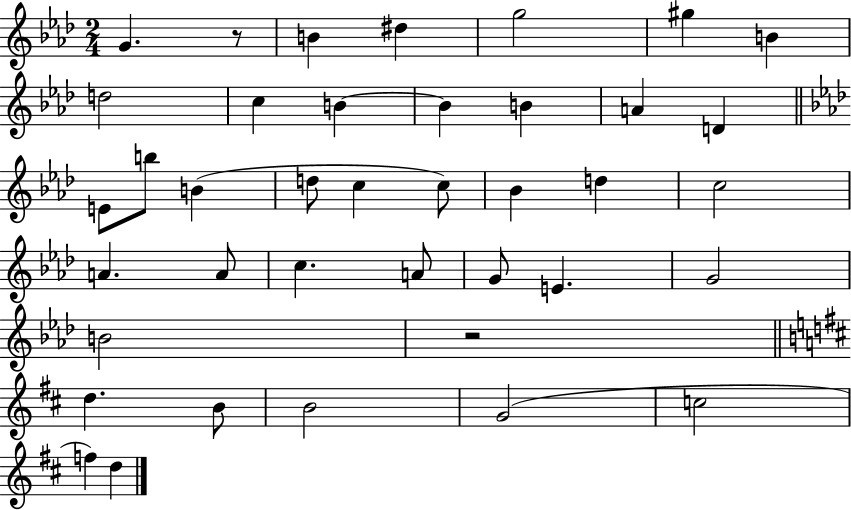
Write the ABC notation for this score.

X:1
T:
M:2/4
L:1/8
K:Ab
G3 z | =B2 ^d2 | g4 | ^g2 =B2 |
=d4 | c2 =B2- | =B2 =B2 | =A2 =D2 ||
K:Ab
=E =b (=B2 | =d c2 c) | B2 =d2 | c4 |
=A3 =A | c3 =A | G =E3 | G4 |
=B4 | z4 ||
K:D
d3 B | B4 | (G4 | =c4 |
=f2) d2 |]